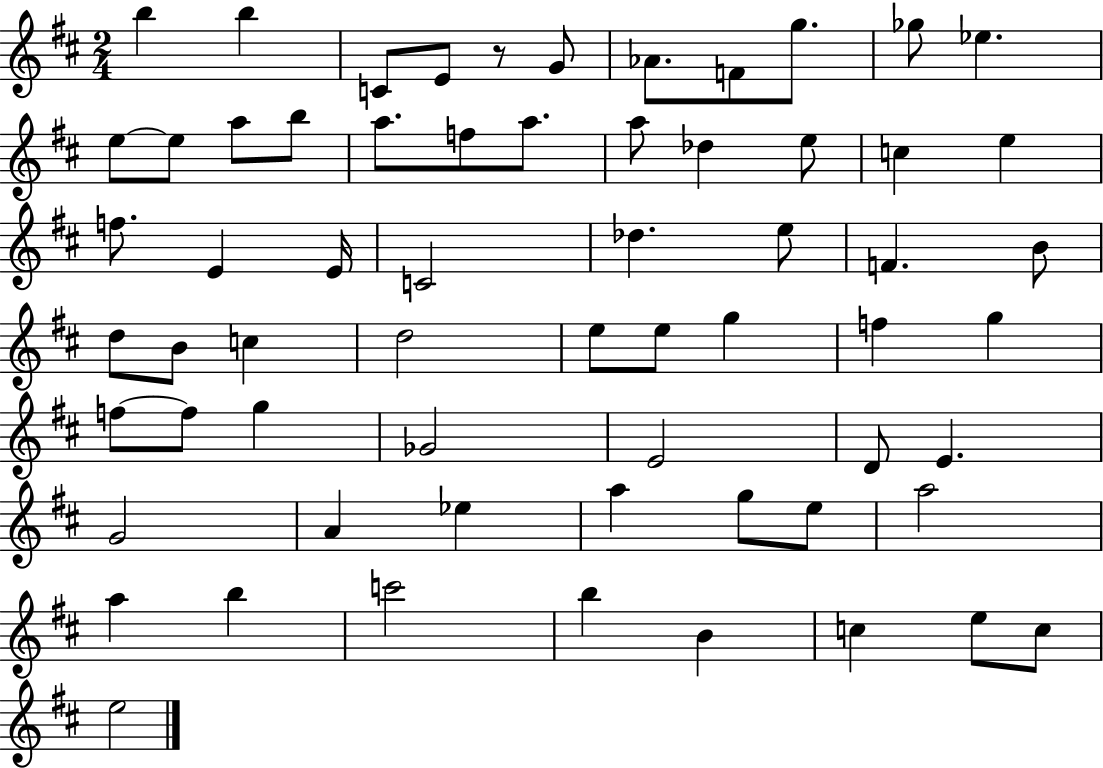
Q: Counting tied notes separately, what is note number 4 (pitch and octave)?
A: E4